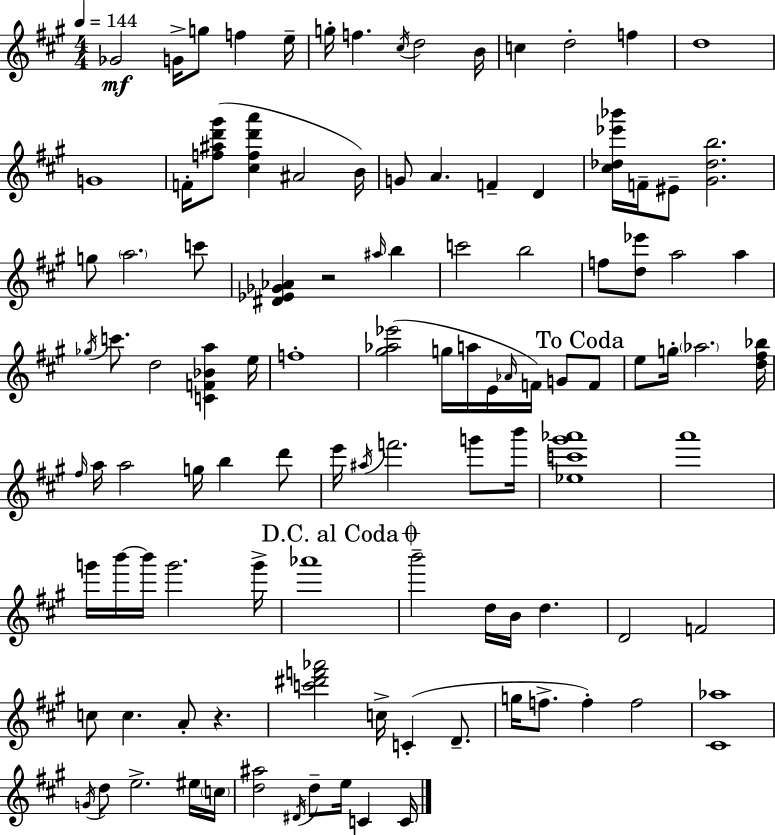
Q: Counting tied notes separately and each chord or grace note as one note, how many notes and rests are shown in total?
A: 108